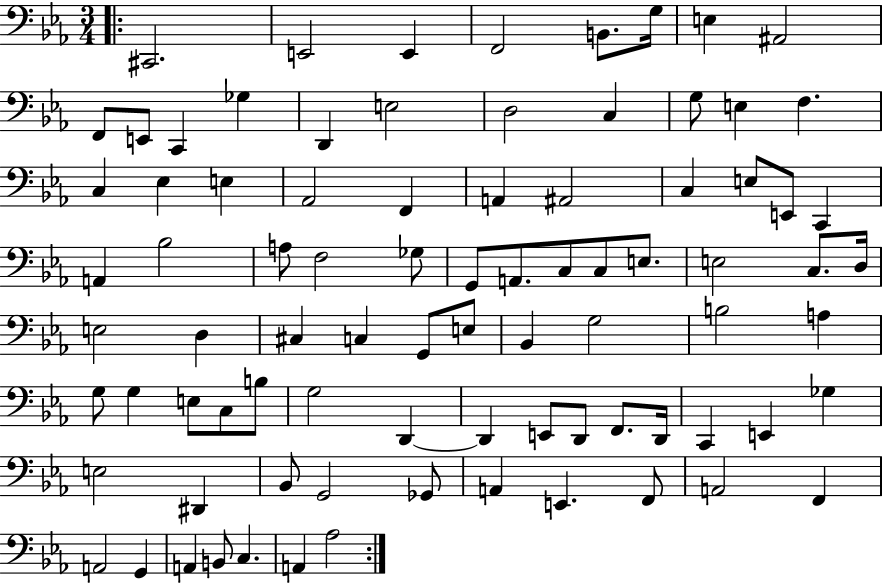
C#2/h. E2/h E2/q F2/h B2/e. G3/s E3/q A#2/h F2/e E2/e C2/q Gb3/q D2/q E3/h D3/h C3/q G3/e E3/q F3/q. C3/q Eb3/q E3/q Ab2/h F2/q A2/q A#2/h C3/q E3/e E2/e C2/q A2/q Bb3/h A3/e F3/h Gb3/e G2/e A2/e. C3/e C3/e E3/e. E3/h C3/e. D3/s E3/h D3/q C#3/q C3/q G2/e E3/e Bb2/q G3/h B3/h A3/q G3/e G3/q E3/e C3/e B3/e G3/h D2/q D2/q E2/e D2/e F2/e. D2/s C2/q E2/q Gb3/q E3/h D#2/q Bb2/e G2/h Gb2/e A2/q E2/q. F2/e A2/h F2/q A2/h G2/q A2/q B2/e C3/q. A2/q Ab3/h